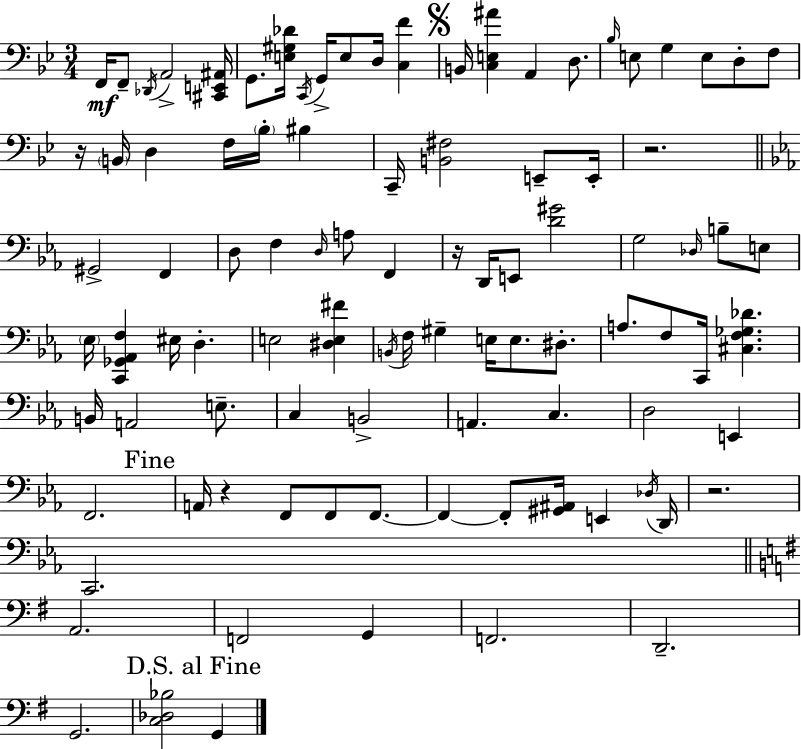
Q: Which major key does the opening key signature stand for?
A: Bb major